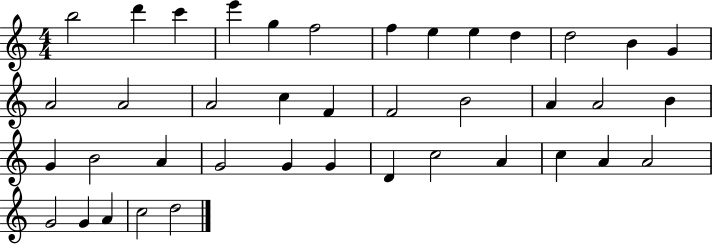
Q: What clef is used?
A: treble